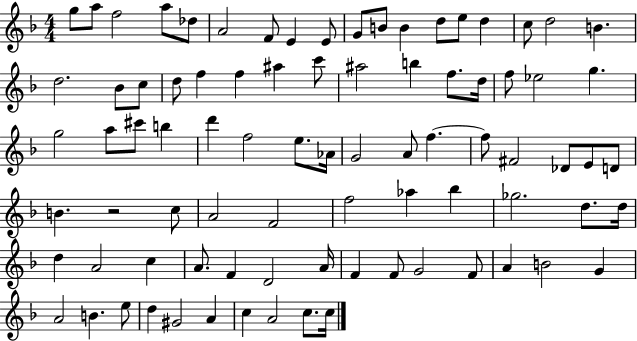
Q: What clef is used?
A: treble